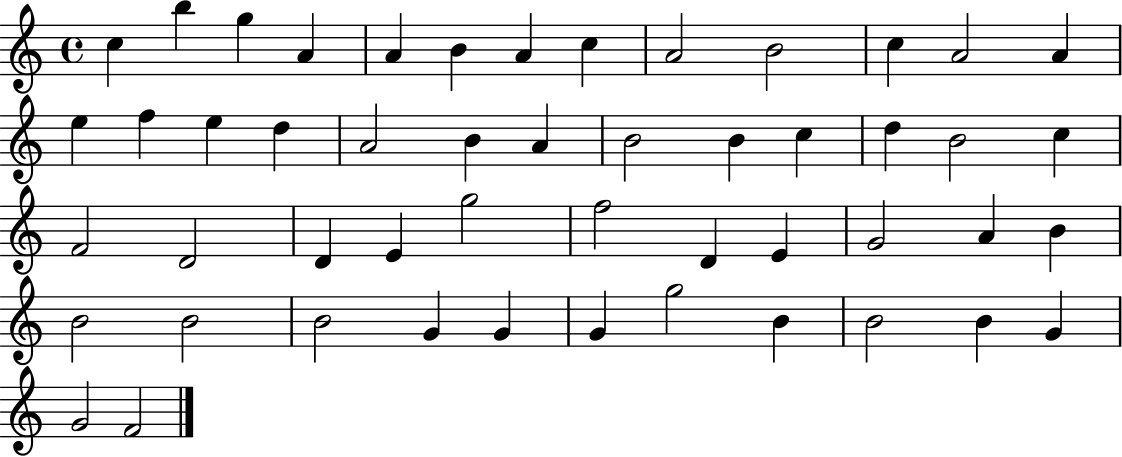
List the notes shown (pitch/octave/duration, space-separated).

C5/q B5/q G5/q A4/q A4/q B4/q A4/q C5/q A4/h B4/h C5/q A4/h A4/q E5/q F5/q E5/q D5/q A4/h B4/q A4/q B4/h B4/q C5/q D5/q B4/h C5/q F4/h D4/h D4/q E4/q G5/h F5/h D4/q E4/q G4/h A4/q B4/q B4/h B4/h B4/h G4/q G4/q G4/q G5/h B4/q B4/h B4/q G4/q G4/h F4/h